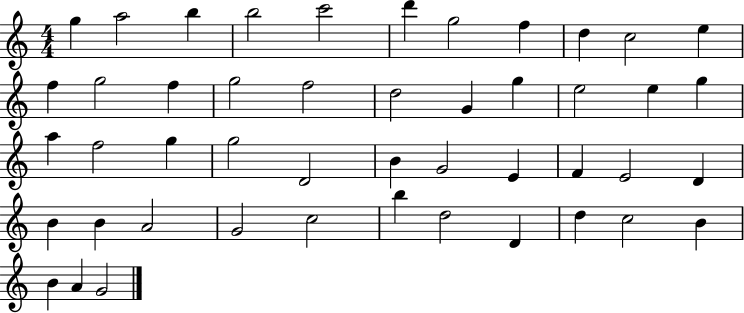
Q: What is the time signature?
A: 4/4